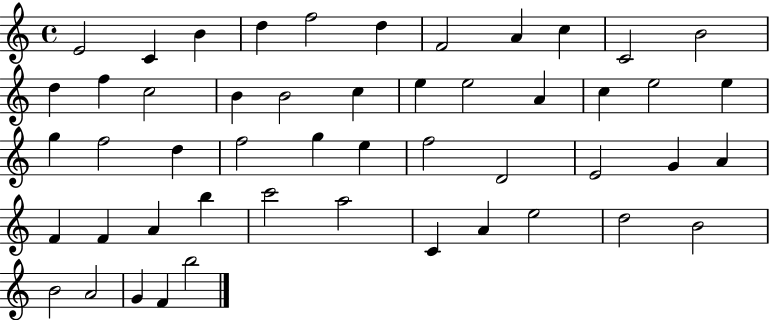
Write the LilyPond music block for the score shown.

{
  \clef treble
  \time 4/4
  \defaultTimeSignature
  \key c \major
  e'2 c'4 b'4 | d''4 f''2 d''4 | f'2 a'4 c''4 | c'2 b'2 | \break d''4 f''4 c''2 | b'4 b'2 c''4 | e''4 e''2 a'4 | c''4 e''2 e''4 | \break g''4 f''2 d''4 | f''2 g''4 e''4 | f''2 d'2 | e'2 g'4 a'4 | \break f'4 f'4 a'4 b''4 | c'''2 a''2 | c'4 a'4 e''2 | d''2 b'2 | \break b'2 a'2 | g'4 f'4 b''2 | \bar "|."
}